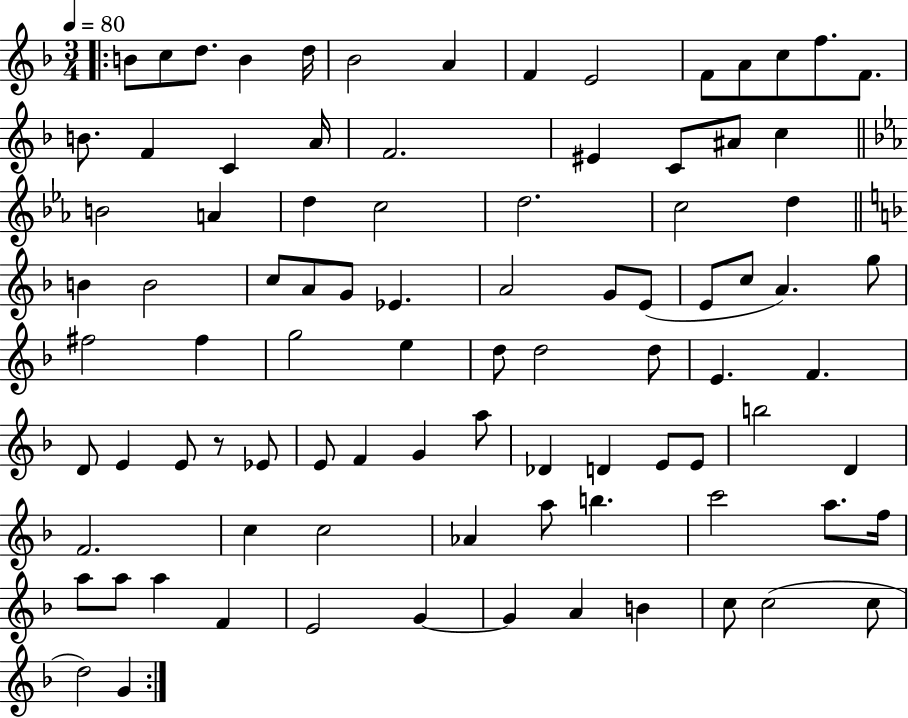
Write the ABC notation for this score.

X:1
T:
M:3/4
L:1/8
Q:1/4=80
K:F
|: =B c d3/2 =B2 d/2 | B4 A2 | F2 E4 | F A c f3/2 F3/2 |
=B3/2 F2 C2 A/2 | F6 | ^E2 C ^A c2 ||
K:Eb
=B4 =A2 | d2 c4 | d6 | c4 d2 ||
K:Dm
=B2 =B4 | c A G _E3 | A4 G (E | E c A3) g |
^f4 ^f2 | g4 e2 | d d4 d | E3 F3 |
D E2 E z _E | E F2 G2 a | _D2 =D2 E E | =b4 D2 |
F6 | c2 c4 | _A2 =a =b3 | c'4 a3/2 f/2 |
a a a2 F2 | E4 G2- | G2 A2 =B2 | c (c4 c |
d4) G2 :|